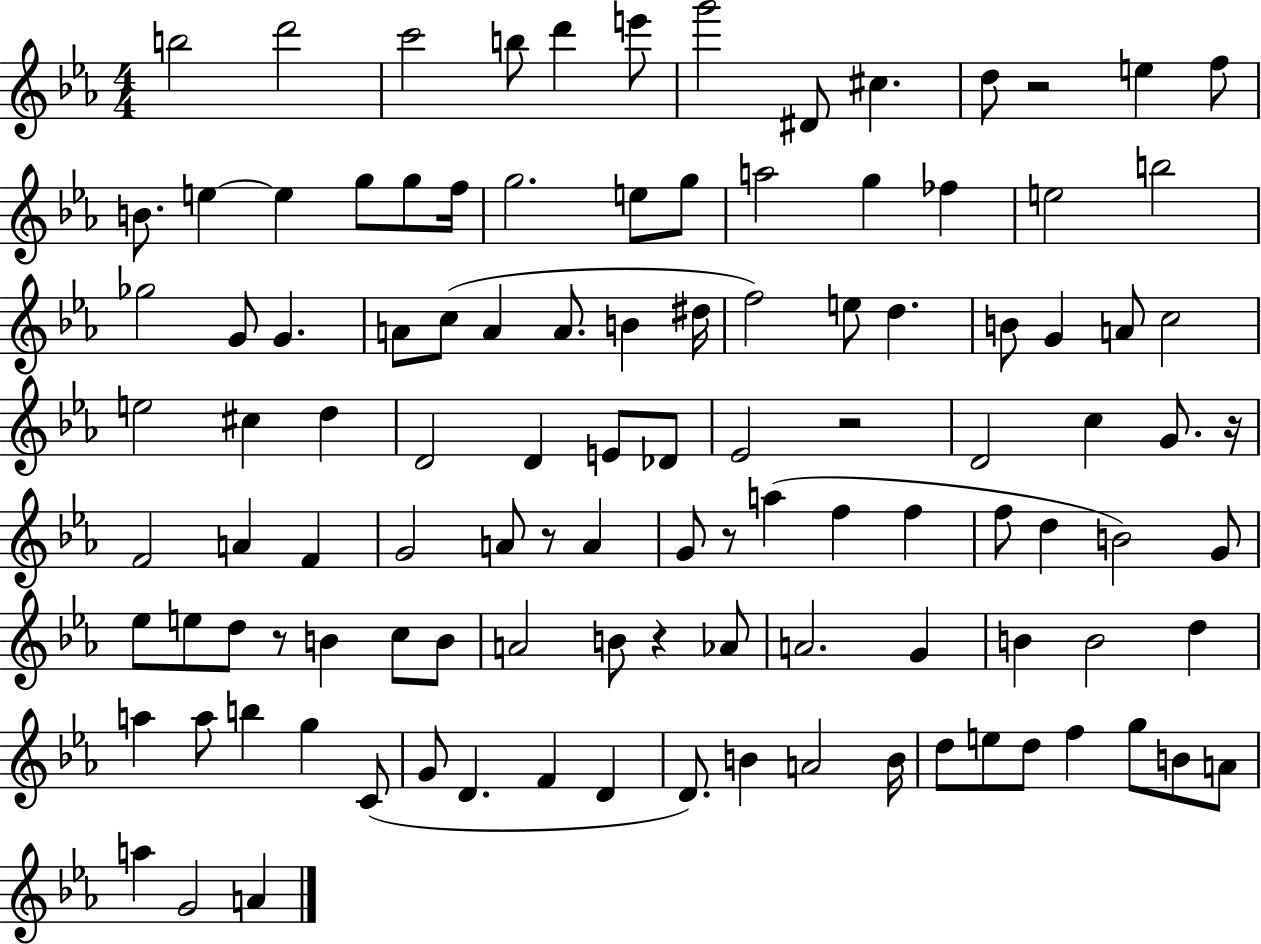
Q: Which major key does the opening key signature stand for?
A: Eb major